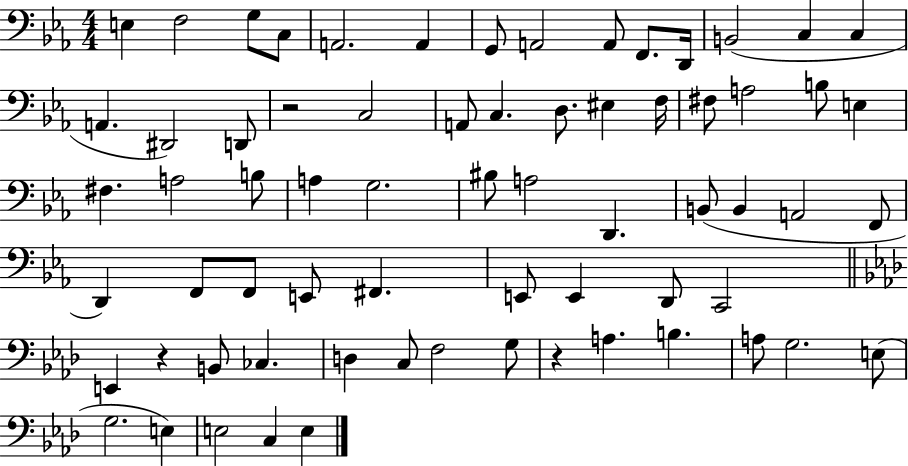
{
  \clef bass
  \numericTimeSignature
  \time 4/4
  \key ees \major
  e4 f2 g8 c8 | a,2. a,4 | g,8 a,2 a,8 f,8. d,16 | b,2( c4 c4 | \break a,4. dis,2) d,8 | r2 c2 | a,8 c4. d8. eis4 f16 | fis8 a2 b8 e4 | \break fis4. a2 b8 | a4 g2. | bis8 a2 d,4. | b,8( b,4 a,2 f,8 | \break d,4) f,8 f,8 e,8 fis,4. | e,8 e,4 d,8 c,2 | \bar "||" \break \key aes \major e,4 r4 b,8 ces4. | d4 c8 f2 g8 | r4 a4. b4. | a8 g2. e8( | \break g2. e4) | e2 c4 e4 | \bar "|."
}